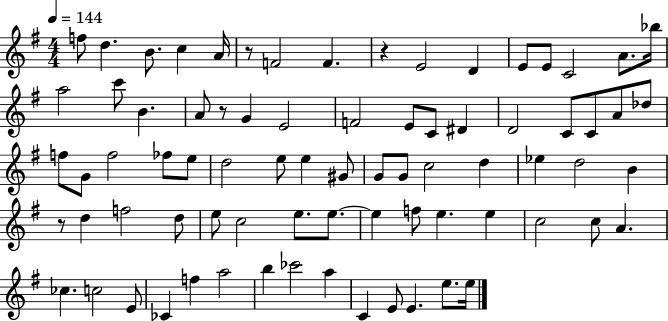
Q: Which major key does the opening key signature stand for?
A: G major